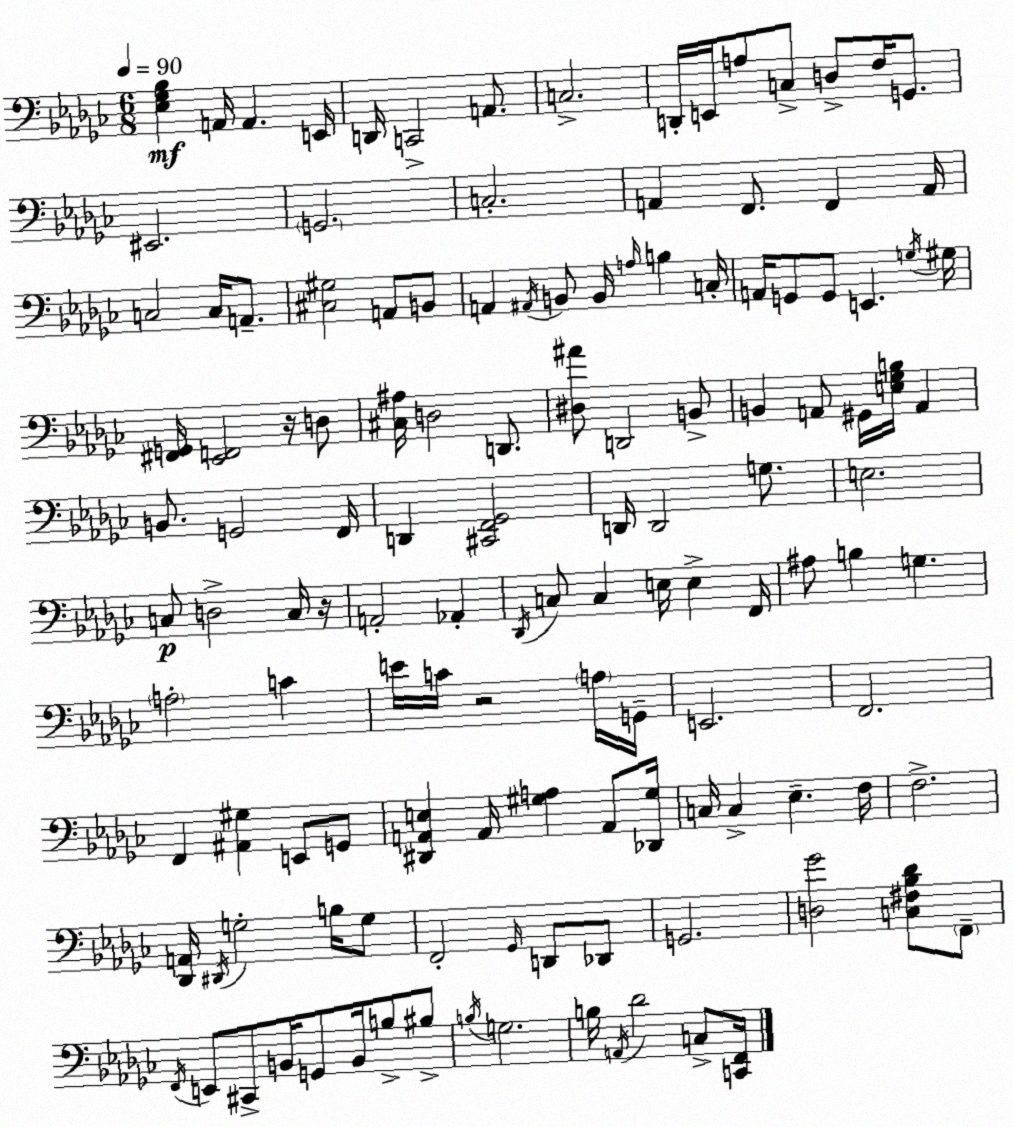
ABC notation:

X:1
T:
M:6/8
L:1/8
Q:1/4=90
K:Ebm clef=bass
!mf![E,G,B,]2 =A,,/2 =A,,3 =E,,/2 | =D,,/2 !accent!=C,,4 =A,,3/2 | !accent!=C,6 | .=D,,/2 =E,,/2 =A, !accent!=C, !accent!=D, F,/2 =G,,3/2 |
^E,,6 | =G,,6 | .=C,6 | =A,,2 F,,3/2 F,,2 =A,,/2 |
=C,4 =C,/2 !tenuto!=A,,3/2 | [^C,^G,]4 =A,, =B,, | =A,,2 {/^A,,/2} =B,, =B,,/2 {=A,/2} =B,2 .=C,/2 | =A,,/2 =G,, =G,, =E,,3 {/=G,/2} ^G,/2 |
[^F,,=G,,]/2 [E,,=F,,]4 z/2 =D, | [^C,^A,]/2 =D,4 =D,,3/2 | [^D,^A] =D,,4 !accent!=B,, | =B,,2 =A,, ^G,,/2 [=E,_G,=B,]/2 =A,,2 |
=B,,3/2 =G,,4 F,,/2 | =D,,2 [^C,,F,,G,,]4 | =D,,/2 =D,,4 =G,3/2 | =E,6 |
!p!=C, !accent!=D,4 =C,/2 z/2 | .=A,,4 ._A,,2 | {/D,,/2} =C, =C,2 =E,/2 !accent!=E,2 F,,/2 | ^A, =B,2 =G,3 |
.=A,4 =C2 | =E/2 =C/2 z4 =A,/2 !tenuto!=G,,/2 | =E,,6 | F,,6 |
F,,2 [^A,,^G,]2 =E,, =G,, | [^D,,=A,,=E,]2 =A,,/2 [^G,=A,]2 =A,, [_D,,^G,]/2 | =C,/2 !accent!=C,2 !tenuto!E,3 F,/2 | !accent!F,6 |
[D,,=A,,]/2 {/^D,,/2} .=G,4 =B,/2 =G, | .F,,4 {G,,/2} =D,, _D,, | =G,,6 | [=D,G]4 [=C,^F,B,_D] !tenuto!=F,, |
{/F,,/2} =E,, !accent!^C,, =B,,/2 =G,, =B,,/2 !accent!=B, !accent!^B, | {/=B,/2} =G,6 | =B,/2 {/=A,,/2} D4 !accent!=C, [=C,,F,,]/2 |]